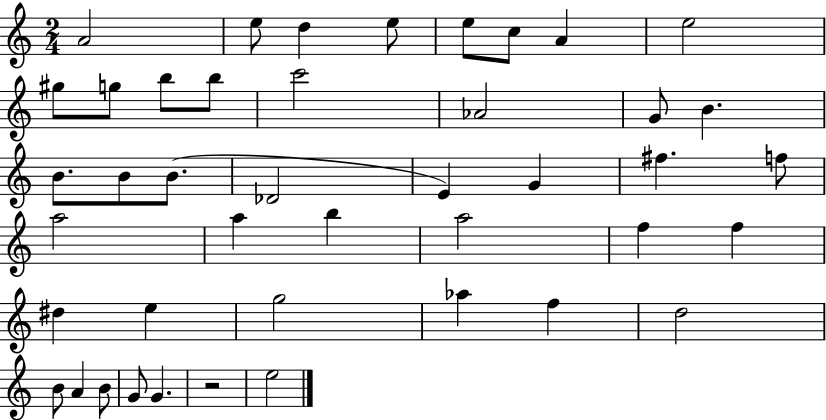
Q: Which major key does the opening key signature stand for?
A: C major